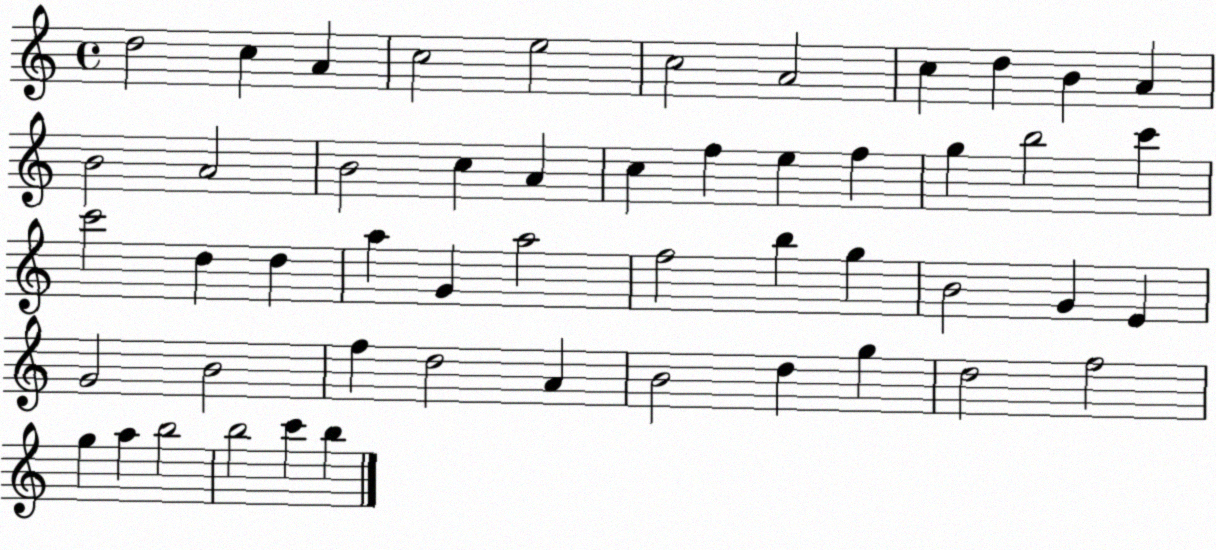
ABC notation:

X:1
T:
M:C
L:1/8
K:C
d4 c2 A2 | c4 e4 | c4 A4 | c2 d2 B2 A2 |
B4 A4 | B4 c2 A2 | c2 f2 e2 f2 | g2 b4 c'2 |
c'4 d2 d2 | a2 G2 a4 | f4 b2 g2 | B4 G2 E2 |
G4 B4 | f2 d4 A2 | B4 d2 g2 | d4 f4 |
g2 a2 b4 | b4 c'2 b2 |]